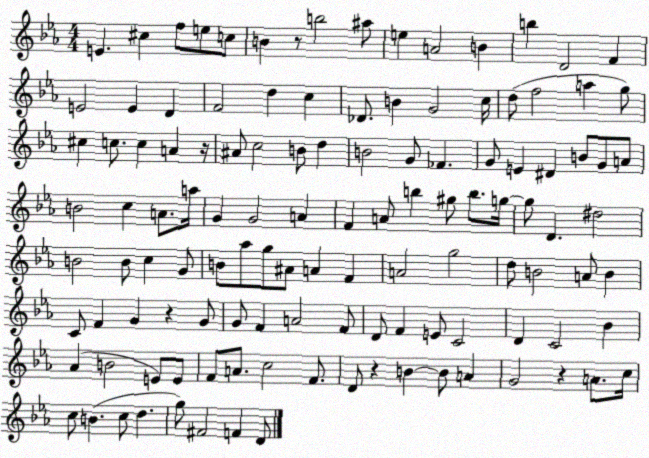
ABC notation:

X:1
T:
M:4/4
L:1/8
K:Eb
=E3 ^c2 f =e =c | =B2 z =b4 ^a | =e2 =A4 =B2 | =b2 D4 F2 |
=E4 =E2 D2 | F4 d2 c2 | _D3/2 =B2 G4 c/2 | (d f4 =a2 g) |
^c2 =c3/2 =c2 =A2 z/2 | ^A c4 =B d2 | =B4 G _F3 | G =E2 ^D2 =B G =A |
=B4 c2 =A3/2 =a/2 | G2 G4 =A2 | F2 =A =b2 ^g =b3/2 =g/2- | g D3 ^d4 |
=B4 =B c2 G | =B a g ^A =A2 F2 | =A4 g4 | d =B4 =A =B2 |
C F2 G2 z2 G | G F2 =A4 F | D F2 =E C4 | D2 C4 B2 |
(A2 =B4 =E) =E | F =A3/2 c4 F3/2 | D z2 =B2- =B =A2 | G4 z2 =A3/2 c/2 |
c (=B3 c d3 | g) ^F4 =F2 D |]